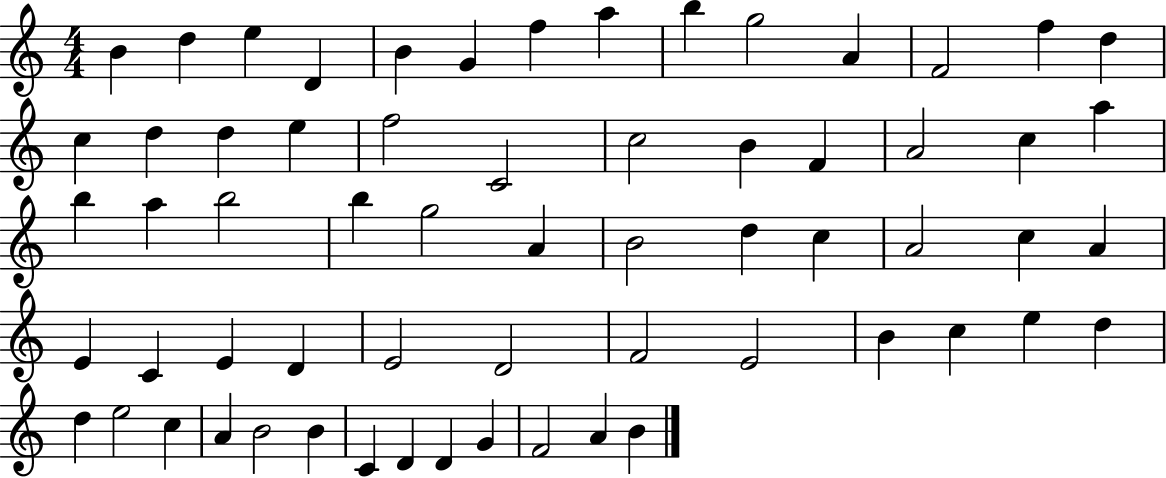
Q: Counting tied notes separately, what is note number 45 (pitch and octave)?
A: F4